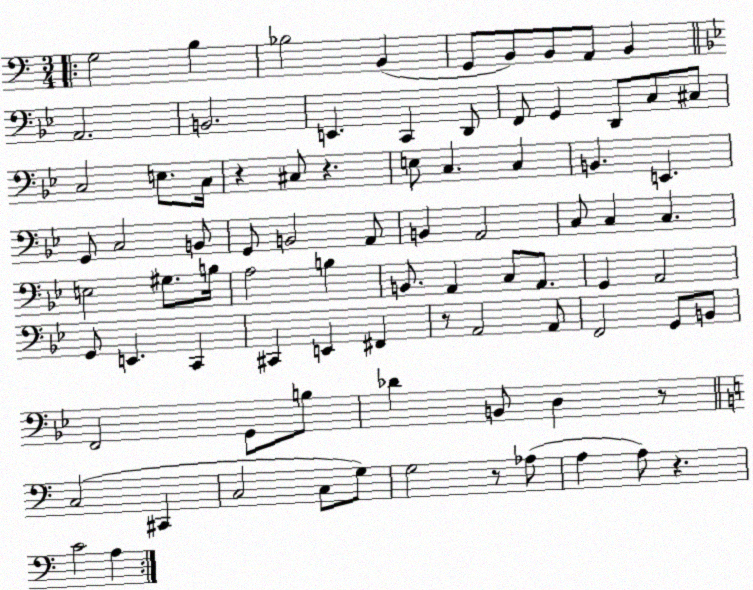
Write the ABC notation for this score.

X:1
T:
M:3/4
L:1/8
K:C clef=bass
|: G,4 B,2 | _B,4 (=B,,2 | G,, B,,) B,, A,, B,,2 ||
K:Gm clef=bass
A,,6 | =B,,6 | =E,,3 C,,2 D,, | F,, G,,2 D,, C, ^C, |
C,4 =E,3/2 C,/2 | z2 ^C, z3 | =E, C,3 C,2 | =B,,3 =E,,3 |
G,, C,4 =B,, | G,, =B,,4 A,, | =B,,2 A,,4 | C, C,2 C,3 |
=E,4 ^G,3/2 =B,/2 | A,4 =B,2 | =B,,3/2 A,,2 C, A,,3/2 | G,,2 A,,4 |
G,, =E,,3 C,,2 | ^C,,2 =E,,2 ^F,,2 | z A,,4 A,, | F,,4 G,, =B,, |
F,,4 G,, =B, | _D2 =B,, =D,2 z ||
K:C clef=bass
(C,4 ^C,,2 | C,4 C, G,) | G,4 z (_A, | A,2 A,) z3 |
C4 A,2 :|